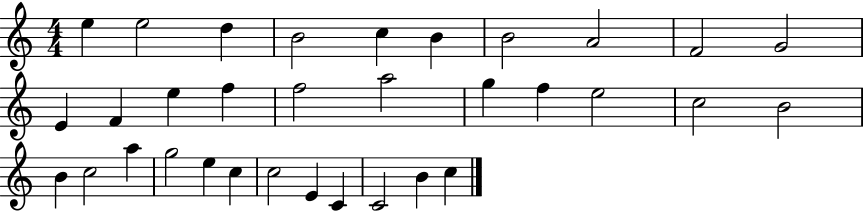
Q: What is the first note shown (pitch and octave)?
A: E5